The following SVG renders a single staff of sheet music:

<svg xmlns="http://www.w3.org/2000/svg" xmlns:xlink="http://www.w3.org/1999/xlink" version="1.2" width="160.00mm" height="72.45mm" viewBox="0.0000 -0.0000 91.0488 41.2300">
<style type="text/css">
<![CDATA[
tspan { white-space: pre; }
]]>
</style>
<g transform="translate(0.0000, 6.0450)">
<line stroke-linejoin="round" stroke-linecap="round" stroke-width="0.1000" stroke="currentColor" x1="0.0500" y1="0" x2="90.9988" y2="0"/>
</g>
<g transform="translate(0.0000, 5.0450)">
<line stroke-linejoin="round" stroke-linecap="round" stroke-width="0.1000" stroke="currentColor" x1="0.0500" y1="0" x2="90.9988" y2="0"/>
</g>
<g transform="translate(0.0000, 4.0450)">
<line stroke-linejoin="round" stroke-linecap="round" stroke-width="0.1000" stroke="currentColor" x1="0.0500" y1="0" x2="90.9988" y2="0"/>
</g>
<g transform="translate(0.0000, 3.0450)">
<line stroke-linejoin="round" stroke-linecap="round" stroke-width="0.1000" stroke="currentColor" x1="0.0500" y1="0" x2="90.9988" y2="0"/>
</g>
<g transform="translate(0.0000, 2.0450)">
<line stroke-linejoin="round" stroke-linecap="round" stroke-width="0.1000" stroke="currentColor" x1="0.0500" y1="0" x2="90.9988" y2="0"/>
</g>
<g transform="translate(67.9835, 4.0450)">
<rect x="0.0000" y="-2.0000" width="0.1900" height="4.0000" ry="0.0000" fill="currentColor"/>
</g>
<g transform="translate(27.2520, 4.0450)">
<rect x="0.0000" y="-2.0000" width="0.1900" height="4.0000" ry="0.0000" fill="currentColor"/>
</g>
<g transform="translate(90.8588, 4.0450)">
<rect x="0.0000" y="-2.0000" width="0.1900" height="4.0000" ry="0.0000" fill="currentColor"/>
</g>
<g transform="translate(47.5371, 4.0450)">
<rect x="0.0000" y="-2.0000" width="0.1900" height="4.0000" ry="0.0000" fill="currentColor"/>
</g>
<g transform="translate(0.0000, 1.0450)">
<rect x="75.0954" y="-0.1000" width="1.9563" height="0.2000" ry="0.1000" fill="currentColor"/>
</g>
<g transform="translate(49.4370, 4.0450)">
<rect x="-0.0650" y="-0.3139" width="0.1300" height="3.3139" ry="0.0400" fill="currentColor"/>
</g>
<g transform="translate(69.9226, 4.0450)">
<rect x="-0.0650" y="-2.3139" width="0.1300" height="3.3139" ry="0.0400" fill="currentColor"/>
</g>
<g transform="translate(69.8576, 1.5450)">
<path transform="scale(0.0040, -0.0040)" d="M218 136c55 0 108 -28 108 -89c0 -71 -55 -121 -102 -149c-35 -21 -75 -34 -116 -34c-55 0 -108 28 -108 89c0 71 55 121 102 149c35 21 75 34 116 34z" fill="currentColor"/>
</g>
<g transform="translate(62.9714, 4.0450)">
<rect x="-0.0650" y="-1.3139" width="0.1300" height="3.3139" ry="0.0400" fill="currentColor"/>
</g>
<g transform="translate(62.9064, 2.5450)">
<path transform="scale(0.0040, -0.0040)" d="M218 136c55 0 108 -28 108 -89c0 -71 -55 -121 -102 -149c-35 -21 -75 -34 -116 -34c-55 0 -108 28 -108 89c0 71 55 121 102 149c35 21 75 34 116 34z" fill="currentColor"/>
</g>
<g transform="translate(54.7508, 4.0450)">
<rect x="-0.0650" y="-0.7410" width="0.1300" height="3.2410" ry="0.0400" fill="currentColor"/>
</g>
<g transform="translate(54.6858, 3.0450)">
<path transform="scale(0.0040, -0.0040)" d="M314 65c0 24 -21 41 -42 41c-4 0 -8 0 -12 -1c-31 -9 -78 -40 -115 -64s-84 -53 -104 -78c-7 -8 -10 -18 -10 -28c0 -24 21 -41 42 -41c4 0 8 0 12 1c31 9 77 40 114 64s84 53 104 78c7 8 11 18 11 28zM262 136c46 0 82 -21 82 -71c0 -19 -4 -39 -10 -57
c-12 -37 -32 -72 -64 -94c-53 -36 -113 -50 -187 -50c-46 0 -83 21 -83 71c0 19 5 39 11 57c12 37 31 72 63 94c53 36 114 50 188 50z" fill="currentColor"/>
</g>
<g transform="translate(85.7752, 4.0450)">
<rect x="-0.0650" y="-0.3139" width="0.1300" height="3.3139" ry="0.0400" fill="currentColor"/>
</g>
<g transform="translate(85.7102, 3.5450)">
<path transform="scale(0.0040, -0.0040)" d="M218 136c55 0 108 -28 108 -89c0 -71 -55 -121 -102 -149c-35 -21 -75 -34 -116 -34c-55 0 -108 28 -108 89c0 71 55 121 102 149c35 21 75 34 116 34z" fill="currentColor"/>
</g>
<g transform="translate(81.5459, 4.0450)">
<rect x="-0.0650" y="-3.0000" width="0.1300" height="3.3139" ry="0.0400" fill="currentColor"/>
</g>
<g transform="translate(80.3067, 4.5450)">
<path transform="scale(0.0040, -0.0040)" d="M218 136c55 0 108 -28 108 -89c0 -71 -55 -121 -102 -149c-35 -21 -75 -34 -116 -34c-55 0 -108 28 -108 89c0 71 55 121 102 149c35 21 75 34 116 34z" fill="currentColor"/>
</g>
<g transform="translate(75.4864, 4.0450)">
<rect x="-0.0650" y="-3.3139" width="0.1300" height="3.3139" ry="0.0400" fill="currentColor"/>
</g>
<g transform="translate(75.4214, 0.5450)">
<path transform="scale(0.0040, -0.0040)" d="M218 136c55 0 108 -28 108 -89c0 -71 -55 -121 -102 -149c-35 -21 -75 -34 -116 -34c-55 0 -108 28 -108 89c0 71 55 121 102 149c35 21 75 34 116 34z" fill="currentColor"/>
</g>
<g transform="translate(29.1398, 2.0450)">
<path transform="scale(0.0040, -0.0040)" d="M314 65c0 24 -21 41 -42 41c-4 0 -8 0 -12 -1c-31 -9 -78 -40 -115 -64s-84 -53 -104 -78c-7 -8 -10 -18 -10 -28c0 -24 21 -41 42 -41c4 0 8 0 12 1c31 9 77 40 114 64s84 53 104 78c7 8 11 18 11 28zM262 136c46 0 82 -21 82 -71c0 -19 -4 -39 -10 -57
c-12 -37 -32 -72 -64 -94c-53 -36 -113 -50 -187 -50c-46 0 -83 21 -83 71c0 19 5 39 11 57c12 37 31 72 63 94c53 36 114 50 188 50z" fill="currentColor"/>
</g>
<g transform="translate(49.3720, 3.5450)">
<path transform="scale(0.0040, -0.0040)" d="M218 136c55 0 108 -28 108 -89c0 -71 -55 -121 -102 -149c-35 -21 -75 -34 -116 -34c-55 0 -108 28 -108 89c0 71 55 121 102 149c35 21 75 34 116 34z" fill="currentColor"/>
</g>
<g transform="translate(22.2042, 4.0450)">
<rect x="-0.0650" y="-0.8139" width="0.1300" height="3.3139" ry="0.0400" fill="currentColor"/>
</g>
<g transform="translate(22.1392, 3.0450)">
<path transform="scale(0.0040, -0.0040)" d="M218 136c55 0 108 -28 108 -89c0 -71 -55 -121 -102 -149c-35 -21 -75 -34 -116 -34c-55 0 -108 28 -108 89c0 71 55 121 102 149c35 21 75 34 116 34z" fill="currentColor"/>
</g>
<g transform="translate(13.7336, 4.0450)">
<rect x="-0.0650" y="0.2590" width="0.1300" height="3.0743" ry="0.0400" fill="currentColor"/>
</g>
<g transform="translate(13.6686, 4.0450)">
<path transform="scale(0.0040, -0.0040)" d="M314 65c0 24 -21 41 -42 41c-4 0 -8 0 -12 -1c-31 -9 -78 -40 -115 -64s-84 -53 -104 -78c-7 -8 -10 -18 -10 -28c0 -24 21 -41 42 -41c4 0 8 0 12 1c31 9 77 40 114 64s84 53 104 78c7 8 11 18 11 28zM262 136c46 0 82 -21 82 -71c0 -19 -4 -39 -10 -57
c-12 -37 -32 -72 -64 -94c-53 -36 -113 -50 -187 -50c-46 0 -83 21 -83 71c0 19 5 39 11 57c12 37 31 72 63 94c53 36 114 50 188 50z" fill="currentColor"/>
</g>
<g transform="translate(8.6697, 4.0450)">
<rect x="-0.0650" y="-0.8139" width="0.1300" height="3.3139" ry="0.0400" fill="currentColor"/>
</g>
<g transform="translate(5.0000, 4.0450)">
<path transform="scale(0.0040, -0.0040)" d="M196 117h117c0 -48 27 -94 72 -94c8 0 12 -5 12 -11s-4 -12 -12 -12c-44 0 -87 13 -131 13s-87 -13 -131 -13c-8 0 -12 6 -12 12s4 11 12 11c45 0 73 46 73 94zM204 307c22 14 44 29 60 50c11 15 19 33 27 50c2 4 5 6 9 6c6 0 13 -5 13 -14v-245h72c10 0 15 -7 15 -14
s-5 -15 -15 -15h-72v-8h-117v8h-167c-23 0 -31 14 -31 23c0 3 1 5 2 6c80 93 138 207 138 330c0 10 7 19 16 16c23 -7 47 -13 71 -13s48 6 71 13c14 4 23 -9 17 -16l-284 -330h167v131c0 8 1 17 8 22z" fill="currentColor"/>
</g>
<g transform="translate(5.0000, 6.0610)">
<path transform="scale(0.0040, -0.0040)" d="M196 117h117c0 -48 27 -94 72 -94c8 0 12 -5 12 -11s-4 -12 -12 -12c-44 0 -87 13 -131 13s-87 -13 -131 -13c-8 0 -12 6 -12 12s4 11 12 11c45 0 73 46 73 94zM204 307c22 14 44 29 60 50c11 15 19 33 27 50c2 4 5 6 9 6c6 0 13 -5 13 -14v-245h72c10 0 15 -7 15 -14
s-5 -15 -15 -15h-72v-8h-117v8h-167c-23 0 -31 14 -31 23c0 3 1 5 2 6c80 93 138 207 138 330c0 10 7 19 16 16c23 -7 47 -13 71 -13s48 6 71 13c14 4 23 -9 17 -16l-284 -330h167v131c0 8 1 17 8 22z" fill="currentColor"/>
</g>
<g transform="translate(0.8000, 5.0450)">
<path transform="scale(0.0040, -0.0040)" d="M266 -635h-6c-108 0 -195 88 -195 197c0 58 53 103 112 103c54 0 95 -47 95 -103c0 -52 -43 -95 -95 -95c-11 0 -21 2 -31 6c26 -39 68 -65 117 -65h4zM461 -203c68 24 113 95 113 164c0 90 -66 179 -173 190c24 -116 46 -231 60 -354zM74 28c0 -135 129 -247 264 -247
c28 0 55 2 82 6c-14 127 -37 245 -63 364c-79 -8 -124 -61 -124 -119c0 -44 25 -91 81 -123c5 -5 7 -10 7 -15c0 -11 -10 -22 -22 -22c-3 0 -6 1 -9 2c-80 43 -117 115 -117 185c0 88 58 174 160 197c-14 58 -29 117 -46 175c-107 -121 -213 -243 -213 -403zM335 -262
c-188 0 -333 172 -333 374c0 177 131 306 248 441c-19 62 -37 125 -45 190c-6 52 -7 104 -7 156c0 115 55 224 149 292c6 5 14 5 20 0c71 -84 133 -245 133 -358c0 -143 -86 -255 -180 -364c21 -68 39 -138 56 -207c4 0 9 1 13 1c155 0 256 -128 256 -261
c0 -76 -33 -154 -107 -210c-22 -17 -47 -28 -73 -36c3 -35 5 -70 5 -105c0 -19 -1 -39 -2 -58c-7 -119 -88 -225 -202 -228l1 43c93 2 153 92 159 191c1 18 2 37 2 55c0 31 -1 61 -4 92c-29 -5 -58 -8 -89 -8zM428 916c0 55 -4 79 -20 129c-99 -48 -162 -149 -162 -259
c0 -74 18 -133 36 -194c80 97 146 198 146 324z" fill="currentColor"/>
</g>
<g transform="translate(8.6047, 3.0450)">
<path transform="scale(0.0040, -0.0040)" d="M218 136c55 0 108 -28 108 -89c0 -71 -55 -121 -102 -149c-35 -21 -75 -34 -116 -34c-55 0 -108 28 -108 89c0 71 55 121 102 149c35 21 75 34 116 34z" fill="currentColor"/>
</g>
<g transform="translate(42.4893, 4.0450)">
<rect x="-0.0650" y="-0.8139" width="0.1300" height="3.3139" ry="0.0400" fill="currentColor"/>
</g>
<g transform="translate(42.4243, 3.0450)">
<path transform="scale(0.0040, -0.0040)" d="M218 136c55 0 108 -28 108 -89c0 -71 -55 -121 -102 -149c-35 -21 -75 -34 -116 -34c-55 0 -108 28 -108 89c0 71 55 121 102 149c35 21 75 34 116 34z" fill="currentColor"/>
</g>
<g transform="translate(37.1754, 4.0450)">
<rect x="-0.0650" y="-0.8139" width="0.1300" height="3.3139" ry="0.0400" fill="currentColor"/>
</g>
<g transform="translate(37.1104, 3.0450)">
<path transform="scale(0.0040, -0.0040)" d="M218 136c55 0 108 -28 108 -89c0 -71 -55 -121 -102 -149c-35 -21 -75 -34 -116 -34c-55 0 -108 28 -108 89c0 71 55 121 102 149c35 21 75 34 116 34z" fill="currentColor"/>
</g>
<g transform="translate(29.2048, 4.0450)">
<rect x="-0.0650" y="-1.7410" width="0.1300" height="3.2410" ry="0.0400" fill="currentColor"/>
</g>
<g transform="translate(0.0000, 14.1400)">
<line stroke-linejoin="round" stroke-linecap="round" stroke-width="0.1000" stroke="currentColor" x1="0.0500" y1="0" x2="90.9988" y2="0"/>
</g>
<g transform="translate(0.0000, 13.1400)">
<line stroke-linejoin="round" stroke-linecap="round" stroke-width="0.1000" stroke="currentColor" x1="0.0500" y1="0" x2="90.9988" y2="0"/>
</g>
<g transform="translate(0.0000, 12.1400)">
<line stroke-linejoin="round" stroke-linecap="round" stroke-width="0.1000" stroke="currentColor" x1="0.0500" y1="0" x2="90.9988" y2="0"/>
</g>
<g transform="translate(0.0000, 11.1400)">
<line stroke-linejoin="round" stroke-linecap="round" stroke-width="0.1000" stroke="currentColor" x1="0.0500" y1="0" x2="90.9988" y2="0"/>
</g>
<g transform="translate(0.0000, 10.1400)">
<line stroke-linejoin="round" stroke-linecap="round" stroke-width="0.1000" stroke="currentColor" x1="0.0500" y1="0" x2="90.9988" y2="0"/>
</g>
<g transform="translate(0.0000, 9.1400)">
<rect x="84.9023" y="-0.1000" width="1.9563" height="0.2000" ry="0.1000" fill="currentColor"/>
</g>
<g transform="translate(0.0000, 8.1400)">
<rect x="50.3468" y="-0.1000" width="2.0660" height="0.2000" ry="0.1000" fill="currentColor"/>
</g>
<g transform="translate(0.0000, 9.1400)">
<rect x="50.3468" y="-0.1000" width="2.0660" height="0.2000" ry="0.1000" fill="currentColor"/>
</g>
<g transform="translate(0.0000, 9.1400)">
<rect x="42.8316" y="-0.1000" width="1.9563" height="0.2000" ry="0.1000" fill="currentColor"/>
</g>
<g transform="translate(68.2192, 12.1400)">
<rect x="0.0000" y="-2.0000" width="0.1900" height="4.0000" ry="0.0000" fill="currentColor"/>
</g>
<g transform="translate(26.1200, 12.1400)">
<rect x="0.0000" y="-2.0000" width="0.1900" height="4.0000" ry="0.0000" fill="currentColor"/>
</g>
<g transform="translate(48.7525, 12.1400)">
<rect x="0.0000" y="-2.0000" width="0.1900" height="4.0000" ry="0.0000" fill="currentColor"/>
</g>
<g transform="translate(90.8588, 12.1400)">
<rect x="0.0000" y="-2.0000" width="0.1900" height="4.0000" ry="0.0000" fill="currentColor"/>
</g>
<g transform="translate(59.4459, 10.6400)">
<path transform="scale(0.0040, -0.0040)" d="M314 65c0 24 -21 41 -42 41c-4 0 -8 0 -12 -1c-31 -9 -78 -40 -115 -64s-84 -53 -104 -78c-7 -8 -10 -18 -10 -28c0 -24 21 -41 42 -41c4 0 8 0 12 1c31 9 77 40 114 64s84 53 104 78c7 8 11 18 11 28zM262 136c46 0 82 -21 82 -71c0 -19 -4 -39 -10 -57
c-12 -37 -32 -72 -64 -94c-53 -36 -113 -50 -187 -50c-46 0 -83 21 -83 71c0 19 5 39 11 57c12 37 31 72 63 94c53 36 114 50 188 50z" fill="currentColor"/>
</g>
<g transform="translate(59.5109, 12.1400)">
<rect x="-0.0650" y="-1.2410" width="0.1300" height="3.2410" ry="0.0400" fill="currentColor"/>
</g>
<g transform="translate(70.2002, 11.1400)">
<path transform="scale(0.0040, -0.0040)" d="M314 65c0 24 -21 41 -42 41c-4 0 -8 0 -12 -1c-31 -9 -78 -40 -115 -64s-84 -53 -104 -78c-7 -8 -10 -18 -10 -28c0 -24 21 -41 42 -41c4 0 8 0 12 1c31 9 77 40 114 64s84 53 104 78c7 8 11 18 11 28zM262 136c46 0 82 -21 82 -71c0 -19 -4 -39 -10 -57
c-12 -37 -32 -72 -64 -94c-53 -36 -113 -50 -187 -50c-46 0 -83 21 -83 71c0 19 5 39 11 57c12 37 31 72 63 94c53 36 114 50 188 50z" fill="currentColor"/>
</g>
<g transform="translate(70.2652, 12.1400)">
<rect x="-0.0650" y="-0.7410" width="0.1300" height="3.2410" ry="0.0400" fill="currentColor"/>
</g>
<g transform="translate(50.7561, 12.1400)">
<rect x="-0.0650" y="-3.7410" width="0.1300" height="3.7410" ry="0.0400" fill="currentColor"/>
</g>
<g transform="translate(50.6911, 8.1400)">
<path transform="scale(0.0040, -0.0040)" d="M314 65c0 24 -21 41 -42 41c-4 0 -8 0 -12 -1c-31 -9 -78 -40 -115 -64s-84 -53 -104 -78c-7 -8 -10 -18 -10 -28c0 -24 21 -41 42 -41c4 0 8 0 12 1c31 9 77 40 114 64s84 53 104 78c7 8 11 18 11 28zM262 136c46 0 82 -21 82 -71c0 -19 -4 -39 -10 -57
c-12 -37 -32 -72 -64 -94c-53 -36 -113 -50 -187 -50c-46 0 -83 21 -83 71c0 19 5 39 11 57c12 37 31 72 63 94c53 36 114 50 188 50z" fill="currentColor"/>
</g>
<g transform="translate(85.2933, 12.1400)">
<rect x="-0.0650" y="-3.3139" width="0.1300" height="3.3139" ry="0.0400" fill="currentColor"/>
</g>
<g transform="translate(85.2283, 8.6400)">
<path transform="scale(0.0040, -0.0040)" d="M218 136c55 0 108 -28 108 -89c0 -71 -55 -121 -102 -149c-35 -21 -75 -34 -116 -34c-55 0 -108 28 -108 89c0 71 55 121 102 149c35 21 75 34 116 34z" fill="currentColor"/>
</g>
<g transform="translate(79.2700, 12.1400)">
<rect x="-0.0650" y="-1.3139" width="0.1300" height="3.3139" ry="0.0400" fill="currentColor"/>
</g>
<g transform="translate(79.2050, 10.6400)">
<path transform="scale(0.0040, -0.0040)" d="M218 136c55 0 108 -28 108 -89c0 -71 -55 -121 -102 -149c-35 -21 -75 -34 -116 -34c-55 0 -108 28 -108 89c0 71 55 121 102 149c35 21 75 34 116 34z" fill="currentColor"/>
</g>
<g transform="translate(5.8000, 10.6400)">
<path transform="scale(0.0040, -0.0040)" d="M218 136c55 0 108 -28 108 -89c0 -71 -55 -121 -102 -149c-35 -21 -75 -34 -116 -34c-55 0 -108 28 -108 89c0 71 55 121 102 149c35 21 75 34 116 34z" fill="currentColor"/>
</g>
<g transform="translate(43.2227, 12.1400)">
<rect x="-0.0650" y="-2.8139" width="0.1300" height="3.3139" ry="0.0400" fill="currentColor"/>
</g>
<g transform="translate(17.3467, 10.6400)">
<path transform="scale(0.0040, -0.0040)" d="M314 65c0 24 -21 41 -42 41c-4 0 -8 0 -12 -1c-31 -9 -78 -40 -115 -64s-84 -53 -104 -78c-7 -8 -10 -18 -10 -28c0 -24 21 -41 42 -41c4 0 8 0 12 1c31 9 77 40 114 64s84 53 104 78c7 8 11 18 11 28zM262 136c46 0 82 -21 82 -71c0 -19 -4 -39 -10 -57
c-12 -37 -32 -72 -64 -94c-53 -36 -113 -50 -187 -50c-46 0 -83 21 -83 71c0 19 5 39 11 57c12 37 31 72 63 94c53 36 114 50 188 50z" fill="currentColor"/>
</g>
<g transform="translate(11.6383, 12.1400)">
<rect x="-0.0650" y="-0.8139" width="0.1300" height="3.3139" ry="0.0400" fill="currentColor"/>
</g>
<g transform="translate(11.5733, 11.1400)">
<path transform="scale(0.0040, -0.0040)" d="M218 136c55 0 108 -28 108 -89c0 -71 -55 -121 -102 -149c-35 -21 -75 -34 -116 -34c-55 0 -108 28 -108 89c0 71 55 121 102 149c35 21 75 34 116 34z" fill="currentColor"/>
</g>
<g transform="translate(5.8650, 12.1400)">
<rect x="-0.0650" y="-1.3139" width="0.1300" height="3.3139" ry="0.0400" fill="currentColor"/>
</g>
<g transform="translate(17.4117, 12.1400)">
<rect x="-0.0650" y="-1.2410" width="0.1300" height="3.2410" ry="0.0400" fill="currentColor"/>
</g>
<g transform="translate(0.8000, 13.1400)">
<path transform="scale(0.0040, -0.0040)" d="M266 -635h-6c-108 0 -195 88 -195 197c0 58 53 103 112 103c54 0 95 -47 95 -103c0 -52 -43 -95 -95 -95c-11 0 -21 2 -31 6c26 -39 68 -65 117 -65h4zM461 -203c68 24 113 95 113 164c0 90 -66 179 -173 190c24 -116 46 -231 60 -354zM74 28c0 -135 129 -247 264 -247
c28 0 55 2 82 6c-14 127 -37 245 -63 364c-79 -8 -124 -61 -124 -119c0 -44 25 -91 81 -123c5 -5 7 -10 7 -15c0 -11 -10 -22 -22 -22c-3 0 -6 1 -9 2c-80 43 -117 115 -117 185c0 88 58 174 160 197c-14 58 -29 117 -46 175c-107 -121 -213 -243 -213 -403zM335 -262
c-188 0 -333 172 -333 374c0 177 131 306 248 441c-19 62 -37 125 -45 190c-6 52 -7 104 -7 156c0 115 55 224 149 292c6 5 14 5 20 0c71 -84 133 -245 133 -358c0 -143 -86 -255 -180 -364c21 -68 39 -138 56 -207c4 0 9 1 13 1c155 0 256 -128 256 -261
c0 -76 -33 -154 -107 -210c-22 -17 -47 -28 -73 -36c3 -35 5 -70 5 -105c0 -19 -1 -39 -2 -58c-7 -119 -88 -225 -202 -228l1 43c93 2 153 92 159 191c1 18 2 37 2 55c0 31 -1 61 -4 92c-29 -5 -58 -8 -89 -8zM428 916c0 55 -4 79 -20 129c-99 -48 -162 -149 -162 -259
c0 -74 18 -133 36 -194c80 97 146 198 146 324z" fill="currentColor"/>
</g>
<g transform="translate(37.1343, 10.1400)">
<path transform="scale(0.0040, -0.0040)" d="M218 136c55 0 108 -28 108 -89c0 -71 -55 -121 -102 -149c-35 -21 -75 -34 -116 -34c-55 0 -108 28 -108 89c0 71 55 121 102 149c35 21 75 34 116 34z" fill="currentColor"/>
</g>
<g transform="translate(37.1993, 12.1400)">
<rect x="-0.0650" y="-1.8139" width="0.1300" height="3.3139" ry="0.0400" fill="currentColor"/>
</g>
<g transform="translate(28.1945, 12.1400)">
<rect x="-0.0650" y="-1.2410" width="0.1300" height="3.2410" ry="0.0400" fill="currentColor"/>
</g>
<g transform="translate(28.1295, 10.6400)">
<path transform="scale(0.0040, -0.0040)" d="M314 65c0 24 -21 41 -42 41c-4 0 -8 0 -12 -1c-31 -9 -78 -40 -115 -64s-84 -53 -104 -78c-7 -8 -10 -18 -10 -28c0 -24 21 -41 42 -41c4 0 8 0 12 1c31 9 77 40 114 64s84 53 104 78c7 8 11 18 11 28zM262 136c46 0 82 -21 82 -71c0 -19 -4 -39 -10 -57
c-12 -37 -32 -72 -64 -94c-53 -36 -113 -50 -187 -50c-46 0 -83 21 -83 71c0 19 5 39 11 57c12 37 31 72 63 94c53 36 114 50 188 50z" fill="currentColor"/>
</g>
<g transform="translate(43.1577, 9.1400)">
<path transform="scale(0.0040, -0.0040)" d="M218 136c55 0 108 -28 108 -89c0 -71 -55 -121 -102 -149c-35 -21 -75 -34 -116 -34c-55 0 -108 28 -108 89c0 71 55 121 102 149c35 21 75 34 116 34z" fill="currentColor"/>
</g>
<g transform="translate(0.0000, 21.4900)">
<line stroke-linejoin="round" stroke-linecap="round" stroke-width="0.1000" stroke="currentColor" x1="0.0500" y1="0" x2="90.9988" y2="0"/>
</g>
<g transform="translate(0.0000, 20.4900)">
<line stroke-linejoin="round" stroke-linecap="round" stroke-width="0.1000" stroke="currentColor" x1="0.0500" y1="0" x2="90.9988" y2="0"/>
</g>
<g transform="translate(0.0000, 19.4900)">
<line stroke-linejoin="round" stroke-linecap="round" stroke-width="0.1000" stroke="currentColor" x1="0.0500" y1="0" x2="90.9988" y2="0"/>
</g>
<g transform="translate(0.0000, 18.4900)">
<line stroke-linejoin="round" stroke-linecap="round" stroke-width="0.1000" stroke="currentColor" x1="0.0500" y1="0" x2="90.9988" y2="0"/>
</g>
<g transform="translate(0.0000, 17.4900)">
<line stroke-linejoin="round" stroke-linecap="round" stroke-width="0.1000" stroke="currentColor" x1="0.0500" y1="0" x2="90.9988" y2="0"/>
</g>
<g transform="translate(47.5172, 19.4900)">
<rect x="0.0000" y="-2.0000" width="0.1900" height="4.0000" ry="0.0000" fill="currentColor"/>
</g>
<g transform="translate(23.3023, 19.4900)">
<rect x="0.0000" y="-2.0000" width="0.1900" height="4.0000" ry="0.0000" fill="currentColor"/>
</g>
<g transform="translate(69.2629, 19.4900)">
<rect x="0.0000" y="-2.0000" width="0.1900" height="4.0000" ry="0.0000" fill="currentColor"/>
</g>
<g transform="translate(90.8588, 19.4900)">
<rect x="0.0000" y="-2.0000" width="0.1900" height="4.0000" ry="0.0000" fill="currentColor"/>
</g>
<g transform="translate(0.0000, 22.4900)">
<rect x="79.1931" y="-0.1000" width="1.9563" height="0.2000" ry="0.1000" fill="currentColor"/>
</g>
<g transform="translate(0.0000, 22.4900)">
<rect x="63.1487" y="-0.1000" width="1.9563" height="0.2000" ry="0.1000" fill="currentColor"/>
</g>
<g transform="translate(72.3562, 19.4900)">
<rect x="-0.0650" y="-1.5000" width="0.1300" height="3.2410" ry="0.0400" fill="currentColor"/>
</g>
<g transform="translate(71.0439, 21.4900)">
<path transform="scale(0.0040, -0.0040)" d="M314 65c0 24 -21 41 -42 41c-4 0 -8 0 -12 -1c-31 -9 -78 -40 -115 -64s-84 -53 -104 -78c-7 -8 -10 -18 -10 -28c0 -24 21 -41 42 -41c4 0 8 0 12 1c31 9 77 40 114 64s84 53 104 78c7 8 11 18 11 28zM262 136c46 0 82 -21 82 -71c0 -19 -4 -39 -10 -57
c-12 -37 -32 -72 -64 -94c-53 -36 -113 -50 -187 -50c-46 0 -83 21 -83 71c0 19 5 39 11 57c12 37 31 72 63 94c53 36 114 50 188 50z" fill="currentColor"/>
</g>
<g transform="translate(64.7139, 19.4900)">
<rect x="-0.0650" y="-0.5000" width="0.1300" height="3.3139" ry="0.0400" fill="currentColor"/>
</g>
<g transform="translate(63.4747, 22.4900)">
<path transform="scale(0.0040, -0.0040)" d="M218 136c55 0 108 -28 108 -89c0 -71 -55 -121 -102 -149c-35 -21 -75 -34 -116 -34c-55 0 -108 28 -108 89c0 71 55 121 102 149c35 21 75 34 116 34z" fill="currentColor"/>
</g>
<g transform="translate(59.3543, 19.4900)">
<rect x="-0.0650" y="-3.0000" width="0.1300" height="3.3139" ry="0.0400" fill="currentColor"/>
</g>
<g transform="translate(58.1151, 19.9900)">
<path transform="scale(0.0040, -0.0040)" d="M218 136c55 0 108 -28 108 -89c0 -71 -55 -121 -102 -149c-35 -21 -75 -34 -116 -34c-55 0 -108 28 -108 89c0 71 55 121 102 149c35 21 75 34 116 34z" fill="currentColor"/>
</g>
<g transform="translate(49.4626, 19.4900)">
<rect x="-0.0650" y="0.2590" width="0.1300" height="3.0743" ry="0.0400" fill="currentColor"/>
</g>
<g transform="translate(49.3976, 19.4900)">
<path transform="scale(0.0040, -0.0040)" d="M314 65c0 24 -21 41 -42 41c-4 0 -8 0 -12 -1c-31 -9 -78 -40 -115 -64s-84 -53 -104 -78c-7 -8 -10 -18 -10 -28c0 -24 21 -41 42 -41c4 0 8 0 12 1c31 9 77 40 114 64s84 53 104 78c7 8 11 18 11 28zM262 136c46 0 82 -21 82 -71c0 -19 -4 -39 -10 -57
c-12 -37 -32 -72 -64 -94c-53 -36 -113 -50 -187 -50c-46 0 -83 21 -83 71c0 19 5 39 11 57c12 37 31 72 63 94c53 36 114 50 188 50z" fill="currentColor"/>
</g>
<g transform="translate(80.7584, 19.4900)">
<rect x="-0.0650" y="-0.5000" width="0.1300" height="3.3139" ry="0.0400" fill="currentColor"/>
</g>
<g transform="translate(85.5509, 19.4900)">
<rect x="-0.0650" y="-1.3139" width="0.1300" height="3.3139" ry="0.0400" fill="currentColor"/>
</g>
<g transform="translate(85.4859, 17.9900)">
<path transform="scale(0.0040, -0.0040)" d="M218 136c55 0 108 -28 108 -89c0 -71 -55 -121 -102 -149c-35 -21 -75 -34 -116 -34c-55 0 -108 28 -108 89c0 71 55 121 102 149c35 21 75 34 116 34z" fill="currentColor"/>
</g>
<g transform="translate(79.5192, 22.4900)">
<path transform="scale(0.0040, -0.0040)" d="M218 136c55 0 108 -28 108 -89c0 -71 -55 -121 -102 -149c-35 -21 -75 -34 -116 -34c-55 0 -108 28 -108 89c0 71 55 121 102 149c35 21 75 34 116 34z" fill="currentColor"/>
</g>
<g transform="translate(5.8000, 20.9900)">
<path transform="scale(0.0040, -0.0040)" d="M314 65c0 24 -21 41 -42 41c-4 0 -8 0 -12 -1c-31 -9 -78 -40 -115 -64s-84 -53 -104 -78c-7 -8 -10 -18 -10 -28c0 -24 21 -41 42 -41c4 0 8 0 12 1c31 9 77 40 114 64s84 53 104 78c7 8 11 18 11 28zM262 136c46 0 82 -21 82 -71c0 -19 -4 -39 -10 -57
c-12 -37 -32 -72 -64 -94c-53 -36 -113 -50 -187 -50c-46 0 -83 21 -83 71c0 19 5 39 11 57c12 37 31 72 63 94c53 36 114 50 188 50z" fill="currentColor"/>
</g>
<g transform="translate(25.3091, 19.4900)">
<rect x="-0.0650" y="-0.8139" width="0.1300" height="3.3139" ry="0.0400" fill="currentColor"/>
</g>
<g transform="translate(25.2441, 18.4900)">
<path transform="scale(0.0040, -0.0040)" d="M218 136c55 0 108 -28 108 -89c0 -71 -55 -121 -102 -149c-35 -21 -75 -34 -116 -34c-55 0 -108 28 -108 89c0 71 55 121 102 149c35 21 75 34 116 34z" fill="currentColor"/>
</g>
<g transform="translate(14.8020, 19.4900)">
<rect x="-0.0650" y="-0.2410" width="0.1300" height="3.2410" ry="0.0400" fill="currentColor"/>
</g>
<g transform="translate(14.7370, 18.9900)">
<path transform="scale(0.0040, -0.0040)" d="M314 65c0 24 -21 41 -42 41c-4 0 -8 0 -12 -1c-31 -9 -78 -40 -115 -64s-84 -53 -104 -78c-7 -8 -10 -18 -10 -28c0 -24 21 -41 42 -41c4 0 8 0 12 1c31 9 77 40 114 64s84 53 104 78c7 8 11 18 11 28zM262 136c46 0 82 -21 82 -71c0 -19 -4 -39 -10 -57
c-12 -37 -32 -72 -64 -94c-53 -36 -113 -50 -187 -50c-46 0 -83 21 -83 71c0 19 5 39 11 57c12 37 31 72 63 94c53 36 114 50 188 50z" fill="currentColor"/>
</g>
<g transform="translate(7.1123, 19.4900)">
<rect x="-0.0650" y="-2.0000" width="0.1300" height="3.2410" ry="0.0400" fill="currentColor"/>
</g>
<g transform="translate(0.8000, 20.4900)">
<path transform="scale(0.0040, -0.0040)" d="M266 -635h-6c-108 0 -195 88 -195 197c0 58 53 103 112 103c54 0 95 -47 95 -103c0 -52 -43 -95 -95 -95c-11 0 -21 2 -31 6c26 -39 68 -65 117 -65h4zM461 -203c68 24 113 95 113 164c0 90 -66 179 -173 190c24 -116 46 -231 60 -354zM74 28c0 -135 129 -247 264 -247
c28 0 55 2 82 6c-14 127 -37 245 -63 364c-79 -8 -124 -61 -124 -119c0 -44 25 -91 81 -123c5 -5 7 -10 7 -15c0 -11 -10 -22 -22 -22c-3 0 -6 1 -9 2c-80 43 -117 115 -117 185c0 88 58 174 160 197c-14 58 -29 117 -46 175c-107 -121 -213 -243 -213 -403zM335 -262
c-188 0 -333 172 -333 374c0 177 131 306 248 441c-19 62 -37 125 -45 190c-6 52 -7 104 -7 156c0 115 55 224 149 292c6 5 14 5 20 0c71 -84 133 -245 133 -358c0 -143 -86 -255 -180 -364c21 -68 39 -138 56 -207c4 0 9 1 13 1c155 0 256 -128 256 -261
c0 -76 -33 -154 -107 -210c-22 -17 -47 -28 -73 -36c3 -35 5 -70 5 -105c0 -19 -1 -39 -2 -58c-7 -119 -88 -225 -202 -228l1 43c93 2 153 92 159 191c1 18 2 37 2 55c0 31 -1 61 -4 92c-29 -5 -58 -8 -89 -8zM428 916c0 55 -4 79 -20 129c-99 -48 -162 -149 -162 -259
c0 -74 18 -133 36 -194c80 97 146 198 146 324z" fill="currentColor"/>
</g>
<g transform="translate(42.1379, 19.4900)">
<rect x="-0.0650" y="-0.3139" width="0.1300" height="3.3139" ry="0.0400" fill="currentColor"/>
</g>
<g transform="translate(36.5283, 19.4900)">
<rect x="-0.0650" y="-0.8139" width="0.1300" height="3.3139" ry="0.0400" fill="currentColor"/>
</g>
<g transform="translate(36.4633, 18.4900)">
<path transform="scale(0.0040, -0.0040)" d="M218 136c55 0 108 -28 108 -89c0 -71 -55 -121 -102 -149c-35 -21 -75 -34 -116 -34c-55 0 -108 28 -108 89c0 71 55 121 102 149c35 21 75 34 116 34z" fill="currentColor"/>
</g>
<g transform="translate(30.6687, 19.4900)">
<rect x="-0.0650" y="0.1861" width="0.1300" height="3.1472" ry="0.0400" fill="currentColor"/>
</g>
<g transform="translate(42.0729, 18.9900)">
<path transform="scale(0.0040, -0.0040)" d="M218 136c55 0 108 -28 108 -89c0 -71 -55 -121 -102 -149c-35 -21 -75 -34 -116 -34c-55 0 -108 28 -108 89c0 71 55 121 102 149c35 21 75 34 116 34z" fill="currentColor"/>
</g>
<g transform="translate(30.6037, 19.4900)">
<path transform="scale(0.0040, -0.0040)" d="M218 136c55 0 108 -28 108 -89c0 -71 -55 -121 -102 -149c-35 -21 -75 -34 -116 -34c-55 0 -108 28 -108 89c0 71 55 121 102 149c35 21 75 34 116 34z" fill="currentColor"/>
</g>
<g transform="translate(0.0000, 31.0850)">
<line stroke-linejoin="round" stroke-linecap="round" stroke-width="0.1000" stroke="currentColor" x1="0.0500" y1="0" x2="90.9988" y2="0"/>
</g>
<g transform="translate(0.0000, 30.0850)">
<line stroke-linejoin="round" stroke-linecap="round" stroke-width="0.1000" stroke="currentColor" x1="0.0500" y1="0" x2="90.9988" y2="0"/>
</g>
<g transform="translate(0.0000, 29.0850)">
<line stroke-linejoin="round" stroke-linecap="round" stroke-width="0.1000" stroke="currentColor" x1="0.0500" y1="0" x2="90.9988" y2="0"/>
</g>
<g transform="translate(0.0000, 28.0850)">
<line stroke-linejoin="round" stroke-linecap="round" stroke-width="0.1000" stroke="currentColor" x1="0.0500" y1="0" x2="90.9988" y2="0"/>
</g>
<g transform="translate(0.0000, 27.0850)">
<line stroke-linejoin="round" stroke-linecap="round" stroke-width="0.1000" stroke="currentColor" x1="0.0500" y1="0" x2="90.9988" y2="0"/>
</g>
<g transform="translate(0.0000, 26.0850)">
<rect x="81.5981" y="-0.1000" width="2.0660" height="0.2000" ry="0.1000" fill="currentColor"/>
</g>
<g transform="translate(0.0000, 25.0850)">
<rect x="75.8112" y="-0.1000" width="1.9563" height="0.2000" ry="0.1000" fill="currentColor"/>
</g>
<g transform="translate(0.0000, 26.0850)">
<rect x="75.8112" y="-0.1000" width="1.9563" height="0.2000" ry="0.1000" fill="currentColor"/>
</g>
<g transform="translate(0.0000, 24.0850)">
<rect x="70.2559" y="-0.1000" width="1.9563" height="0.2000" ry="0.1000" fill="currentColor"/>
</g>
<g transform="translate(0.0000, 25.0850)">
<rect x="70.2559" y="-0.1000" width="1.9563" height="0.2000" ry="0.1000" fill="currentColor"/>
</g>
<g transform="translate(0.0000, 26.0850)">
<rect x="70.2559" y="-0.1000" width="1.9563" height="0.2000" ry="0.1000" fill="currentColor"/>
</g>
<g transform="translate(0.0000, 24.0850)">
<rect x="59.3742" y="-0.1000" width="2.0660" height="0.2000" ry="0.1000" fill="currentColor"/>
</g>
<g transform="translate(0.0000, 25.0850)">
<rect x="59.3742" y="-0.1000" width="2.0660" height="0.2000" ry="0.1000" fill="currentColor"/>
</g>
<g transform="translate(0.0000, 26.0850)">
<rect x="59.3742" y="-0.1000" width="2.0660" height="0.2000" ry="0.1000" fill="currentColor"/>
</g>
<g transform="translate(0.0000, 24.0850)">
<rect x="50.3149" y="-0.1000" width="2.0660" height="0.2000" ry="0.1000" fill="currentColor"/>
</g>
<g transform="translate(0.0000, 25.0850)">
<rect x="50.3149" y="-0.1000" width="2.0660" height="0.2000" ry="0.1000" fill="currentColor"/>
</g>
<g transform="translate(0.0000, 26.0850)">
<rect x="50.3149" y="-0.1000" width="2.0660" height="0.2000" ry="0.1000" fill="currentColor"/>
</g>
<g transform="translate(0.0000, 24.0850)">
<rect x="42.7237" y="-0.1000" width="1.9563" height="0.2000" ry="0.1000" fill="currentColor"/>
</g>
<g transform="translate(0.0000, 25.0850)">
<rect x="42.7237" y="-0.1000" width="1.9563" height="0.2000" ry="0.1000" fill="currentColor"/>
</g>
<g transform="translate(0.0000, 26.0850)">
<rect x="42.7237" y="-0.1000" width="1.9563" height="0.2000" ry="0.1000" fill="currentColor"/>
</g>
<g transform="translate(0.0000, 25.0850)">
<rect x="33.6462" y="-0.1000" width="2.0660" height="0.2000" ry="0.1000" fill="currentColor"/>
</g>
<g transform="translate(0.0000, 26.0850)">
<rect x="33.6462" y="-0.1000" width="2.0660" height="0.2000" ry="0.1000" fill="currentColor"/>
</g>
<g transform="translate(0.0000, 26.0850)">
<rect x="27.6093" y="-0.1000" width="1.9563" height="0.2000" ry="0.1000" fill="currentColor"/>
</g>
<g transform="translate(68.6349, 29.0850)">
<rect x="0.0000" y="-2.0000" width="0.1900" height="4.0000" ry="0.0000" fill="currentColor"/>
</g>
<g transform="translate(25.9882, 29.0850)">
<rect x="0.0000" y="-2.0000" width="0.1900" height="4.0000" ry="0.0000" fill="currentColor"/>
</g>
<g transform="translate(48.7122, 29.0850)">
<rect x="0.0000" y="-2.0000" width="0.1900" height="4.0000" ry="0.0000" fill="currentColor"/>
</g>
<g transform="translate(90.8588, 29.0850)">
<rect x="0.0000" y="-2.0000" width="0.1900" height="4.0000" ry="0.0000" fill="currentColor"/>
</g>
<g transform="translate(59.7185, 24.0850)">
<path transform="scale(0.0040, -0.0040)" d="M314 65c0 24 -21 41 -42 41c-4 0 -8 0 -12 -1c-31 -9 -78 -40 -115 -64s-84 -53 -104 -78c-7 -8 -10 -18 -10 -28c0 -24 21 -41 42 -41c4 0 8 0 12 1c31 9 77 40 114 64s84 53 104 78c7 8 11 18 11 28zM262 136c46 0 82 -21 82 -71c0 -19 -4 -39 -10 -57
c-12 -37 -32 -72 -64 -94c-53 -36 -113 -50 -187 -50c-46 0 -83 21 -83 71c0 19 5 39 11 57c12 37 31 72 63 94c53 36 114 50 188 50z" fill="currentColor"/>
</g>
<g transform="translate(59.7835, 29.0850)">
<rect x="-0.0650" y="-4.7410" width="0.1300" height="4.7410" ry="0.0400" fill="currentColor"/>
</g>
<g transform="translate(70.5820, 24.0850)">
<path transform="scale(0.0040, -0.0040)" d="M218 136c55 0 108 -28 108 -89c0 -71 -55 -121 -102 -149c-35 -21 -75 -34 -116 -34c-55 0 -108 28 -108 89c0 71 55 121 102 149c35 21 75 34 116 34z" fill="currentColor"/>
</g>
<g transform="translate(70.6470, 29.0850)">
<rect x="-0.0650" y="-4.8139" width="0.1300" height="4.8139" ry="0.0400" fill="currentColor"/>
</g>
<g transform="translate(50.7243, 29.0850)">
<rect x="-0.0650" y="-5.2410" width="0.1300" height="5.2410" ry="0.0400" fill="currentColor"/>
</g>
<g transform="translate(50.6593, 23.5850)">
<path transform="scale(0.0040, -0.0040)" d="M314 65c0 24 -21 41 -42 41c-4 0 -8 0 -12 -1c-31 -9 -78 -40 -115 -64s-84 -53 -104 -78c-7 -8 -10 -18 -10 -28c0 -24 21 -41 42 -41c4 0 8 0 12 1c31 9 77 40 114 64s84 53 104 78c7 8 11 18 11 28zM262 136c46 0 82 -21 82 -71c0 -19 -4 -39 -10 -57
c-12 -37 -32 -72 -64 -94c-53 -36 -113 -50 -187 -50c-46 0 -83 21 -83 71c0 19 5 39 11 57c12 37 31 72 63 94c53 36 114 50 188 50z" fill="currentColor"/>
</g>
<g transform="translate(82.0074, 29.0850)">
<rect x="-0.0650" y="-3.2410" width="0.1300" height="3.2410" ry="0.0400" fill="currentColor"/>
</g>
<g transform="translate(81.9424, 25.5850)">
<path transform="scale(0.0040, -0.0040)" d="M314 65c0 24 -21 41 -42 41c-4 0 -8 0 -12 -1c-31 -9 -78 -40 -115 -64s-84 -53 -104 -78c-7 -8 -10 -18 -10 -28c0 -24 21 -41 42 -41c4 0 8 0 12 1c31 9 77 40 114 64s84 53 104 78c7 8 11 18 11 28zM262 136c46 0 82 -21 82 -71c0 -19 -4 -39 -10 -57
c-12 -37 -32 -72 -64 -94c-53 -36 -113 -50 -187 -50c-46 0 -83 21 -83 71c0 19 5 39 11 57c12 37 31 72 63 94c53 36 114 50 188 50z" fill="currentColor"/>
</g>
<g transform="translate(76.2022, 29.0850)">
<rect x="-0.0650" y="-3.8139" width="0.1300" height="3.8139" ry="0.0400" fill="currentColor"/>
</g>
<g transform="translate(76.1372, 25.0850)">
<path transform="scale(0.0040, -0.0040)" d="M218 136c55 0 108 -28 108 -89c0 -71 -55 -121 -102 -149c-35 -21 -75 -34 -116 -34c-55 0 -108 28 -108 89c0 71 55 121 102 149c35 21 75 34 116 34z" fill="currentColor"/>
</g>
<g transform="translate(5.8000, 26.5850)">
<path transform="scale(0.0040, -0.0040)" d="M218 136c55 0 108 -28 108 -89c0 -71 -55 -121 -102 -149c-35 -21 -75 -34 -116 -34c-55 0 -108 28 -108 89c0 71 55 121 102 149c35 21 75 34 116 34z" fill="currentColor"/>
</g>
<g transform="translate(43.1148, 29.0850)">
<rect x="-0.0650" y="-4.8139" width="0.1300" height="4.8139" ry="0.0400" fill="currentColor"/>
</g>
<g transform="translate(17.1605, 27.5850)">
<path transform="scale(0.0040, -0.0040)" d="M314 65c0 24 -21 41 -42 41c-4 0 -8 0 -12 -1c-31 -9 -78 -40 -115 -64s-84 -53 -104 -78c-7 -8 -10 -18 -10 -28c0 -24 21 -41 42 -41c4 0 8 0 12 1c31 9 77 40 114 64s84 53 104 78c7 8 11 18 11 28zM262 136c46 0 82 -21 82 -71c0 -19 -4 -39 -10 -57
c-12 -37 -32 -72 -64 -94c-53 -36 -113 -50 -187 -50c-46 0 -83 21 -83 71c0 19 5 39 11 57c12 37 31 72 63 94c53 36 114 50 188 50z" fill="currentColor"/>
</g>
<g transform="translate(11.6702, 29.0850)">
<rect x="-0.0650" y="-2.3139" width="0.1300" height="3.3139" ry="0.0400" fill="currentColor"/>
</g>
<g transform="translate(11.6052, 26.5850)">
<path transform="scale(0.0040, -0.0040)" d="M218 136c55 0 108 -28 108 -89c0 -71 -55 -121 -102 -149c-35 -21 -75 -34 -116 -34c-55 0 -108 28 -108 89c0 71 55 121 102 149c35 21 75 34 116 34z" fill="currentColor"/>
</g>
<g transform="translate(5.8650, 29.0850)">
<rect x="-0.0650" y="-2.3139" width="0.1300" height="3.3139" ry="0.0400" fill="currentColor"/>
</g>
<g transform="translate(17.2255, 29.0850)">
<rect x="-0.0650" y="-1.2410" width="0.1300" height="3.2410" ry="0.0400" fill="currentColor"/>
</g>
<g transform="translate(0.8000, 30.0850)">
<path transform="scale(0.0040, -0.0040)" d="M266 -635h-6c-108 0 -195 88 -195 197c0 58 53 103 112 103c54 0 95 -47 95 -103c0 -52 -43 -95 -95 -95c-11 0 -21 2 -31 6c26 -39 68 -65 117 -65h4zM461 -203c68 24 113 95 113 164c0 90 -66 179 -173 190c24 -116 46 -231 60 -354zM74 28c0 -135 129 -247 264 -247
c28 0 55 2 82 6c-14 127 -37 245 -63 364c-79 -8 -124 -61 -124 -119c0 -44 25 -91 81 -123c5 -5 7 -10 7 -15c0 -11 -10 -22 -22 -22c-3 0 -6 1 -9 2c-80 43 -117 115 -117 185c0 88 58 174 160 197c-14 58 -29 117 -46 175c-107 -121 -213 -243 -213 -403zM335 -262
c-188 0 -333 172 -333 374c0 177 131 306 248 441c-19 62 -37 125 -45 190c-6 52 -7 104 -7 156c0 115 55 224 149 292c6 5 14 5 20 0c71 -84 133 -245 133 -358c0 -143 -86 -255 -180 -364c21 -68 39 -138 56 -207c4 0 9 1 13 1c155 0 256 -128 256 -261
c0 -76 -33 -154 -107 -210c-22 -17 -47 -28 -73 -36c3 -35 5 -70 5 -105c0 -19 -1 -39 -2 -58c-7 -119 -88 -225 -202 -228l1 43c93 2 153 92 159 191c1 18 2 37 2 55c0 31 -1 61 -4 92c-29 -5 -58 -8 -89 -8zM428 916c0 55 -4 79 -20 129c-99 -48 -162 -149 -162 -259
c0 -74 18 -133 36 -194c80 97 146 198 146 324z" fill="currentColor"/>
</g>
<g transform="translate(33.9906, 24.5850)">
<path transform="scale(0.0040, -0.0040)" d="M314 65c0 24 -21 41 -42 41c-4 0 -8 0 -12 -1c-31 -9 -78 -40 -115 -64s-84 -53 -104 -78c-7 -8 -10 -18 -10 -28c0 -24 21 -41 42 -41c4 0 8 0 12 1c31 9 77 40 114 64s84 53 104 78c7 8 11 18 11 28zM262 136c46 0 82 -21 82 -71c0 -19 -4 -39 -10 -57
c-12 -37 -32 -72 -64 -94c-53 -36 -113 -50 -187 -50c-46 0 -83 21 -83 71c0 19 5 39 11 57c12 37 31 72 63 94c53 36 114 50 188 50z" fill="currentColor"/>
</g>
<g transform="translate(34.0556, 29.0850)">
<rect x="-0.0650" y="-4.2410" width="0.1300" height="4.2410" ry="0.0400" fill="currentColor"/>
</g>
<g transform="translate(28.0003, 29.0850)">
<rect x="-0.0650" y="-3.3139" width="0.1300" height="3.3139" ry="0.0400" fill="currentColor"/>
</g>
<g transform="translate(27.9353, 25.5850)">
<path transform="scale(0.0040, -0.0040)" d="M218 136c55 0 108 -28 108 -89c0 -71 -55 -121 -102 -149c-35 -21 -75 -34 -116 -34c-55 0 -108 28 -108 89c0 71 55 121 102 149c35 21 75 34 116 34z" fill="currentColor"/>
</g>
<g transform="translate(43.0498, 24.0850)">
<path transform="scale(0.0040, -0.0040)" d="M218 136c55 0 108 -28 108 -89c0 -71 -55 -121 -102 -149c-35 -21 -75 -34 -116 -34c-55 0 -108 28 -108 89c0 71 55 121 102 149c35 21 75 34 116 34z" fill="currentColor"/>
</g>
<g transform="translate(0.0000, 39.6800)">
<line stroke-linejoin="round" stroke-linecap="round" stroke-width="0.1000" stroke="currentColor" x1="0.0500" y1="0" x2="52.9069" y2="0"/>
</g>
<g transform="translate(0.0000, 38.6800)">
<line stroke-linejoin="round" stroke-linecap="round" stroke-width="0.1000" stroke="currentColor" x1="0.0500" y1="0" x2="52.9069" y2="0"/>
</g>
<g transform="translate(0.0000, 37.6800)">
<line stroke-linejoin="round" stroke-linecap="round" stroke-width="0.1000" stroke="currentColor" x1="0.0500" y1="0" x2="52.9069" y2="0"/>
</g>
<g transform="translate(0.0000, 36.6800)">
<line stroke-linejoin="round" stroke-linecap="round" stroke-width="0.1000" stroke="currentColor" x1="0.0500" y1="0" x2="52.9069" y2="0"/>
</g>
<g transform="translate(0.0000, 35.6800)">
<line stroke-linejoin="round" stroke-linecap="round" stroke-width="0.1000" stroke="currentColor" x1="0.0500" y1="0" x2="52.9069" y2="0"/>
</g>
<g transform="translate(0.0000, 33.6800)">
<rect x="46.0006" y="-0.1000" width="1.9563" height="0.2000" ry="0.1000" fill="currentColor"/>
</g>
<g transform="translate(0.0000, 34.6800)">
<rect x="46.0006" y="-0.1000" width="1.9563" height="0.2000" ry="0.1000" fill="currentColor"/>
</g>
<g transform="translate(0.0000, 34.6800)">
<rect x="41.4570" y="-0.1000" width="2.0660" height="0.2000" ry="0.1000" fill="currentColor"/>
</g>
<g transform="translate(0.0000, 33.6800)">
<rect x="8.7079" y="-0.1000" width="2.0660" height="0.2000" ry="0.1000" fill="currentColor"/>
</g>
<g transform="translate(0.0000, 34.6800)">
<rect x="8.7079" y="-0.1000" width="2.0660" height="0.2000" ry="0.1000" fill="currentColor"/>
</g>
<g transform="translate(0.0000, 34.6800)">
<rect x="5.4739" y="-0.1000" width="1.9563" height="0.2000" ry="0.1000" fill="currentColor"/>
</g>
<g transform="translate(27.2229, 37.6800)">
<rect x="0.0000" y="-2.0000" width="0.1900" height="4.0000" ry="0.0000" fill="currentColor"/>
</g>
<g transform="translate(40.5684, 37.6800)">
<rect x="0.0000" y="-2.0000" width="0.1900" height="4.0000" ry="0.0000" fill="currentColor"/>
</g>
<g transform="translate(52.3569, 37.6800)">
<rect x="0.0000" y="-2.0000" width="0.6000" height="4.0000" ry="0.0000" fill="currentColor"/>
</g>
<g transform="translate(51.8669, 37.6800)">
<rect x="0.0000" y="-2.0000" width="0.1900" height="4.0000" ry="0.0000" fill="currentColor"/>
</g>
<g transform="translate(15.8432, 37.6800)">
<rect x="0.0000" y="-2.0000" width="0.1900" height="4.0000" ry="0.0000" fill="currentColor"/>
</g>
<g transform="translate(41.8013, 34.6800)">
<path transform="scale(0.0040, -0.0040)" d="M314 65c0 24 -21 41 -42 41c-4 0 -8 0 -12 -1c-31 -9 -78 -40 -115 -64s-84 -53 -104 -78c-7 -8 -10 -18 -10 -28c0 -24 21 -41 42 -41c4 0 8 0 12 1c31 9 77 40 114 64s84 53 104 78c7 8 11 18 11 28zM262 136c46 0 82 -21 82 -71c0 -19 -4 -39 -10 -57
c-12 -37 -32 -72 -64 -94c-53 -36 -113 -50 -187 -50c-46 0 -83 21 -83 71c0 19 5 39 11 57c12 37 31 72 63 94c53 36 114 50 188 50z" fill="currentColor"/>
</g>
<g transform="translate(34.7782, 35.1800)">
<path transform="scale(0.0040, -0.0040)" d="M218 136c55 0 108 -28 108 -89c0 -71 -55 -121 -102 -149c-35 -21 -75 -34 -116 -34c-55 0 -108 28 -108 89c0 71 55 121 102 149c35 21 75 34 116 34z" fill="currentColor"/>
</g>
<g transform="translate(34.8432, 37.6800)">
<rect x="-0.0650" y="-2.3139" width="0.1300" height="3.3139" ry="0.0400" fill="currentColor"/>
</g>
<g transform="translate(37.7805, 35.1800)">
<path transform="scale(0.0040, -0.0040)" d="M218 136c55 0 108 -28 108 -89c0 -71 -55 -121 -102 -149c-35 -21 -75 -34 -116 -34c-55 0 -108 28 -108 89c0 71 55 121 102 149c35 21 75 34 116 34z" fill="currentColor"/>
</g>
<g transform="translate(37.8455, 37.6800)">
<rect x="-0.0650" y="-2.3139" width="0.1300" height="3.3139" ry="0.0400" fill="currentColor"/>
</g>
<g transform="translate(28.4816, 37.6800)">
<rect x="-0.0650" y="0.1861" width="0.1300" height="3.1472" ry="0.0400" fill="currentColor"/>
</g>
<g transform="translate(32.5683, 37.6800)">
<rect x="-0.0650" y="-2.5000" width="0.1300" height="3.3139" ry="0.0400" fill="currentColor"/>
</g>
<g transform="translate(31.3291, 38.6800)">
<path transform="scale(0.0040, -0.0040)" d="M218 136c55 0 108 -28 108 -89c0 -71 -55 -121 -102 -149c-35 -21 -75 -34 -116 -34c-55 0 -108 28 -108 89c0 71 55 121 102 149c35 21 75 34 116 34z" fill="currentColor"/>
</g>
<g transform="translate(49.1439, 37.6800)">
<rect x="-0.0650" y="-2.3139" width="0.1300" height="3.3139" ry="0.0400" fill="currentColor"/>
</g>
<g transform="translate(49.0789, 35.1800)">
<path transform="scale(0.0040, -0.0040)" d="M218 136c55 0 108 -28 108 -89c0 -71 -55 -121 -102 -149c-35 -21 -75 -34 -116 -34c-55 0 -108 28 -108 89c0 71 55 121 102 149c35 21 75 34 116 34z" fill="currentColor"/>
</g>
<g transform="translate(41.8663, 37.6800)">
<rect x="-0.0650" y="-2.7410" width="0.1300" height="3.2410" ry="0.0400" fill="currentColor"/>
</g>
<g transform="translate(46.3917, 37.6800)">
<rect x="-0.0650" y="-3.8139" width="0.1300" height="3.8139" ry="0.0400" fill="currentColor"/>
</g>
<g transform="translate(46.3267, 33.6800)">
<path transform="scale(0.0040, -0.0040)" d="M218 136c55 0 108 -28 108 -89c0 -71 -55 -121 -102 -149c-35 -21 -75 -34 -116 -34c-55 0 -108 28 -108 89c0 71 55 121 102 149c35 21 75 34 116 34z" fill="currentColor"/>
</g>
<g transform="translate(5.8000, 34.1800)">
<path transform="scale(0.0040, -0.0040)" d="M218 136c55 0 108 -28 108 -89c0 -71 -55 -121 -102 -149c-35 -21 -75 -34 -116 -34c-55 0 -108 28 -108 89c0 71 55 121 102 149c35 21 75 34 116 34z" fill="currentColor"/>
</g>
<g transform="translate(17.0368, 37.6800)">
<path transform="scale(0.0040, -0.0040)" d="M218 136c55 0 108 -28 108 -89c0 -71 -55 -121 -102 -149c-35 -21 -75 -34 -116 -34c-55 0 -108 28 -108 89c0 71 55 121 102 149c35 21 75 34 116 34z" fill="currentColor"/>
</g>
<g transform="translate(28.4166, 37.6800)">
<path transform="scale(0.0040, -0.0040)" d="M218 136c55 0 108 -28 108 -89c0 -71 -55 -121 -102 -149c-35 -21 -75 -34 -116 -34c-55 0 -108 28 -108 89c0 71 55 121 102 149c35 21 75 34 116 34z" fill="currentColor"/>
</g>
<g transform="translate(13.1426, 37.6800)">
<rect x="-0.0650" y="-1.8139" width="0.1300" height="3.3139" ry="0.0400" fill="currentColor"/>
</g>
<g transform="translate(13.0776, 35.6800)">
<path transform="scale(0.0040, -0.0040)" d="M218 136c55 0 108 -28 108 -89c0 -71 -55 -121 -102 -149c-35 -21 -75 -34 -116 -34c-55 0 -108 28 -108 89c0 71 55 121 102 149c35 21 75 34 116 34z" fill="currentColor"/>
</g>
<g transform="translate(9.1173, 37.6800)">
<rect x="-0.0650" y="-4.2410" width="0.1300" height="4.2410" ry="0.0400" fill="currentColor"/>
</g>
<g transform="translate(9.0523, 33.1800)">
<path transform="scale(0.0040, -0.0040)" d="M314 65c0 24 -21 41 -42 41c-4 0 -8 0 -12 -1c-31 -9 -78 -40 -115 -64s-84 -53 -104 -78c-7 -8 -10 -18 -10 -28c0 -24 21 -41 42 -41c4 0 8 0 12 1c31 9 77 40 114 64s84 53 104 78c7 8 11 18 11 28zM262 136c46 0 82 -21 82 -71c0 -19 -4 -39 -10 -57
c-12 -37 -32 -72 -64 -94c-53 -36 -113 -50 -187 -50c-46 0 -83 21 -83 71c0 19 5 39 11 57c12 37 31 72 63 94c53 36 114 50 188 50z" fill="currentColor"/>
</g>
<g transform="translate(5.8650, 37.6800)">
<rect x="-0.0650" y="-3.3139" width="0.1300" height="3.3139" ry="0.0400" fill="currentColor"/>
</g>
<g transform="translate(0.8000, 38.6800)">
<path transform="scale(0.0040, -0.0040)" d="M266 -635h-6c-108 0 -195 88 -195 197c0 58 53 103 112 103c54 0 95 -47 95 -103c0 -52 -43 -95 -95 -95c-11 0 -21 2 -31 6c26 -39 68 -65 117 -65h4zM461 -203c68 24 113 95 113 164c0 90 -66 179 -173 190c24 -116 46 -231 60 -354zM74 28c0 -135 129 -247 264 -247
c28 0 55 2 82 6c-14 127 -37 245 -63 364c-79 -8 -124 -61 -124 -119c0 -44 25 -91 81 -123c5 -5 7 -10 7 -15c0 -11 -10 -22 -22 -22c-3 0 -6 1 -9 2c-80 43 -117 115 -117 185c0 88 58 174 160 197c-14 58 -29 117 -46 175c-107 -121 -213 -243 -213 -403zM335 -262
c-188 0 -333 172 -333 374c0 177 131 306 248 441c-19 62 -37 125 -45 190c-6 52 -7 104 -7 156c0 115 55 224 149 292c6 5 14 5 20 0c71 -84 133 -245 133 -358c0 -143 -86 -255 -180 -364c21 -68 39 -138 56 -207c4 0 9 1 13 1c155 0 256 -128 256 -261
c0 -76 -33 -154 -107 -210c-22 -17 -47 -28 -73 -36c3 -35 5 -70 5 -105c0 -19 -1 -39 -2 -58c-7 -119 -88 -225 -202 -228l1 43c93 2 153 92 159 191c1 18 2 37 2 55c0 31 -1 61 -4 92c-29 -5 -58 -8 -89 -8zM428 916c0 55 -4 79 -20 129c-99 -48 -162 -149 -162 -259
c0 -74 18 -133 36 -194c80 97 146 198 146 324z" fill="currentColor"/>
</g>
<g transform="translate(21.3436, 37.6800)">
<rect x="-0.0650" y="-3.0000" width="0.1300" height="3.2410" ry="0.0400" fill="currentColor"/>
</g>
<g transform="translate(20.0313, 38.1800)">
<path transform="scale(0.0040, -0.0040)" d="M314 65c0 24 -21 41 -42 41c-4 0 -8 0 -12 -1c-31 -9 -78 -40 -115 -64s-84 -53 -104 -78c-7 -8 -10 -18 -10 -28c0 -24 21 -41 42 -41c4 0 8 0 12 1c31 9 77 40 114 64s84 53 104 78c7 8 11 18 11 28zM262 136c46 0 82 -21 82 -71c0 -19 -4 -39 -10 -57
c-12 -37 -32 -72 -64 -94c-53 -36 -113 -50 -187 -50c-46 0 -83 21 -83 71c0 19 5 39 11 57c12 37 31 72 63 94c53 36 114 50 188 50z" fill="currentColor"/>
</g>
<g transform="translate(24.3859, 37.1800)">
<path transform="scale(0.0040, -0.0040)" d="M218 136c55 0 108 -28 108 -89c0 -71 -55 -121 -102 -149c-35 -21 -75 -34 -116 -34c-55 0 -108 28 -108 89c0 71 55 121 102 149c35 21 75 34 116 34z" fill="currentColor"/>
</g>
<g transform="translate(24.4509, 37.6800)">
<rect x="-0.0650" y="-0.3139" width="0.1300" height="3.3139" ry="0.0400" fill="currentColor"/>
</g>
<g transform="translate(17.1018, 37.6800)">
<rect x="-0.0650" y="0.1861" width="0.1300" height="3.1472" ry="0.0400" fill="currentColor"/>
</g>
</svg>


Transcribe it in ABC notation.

X:1
T:
M:4/4
L:1/8
K:C
d2 B4 d2 | f4 d2 d2 | c2 d4 e2 | g2 b2 A2 c2 |
e2 d2 e4 | e4 f2 a2 | c'4 e4 | d4 e2 b2 |
F4 c4 | d2 B2 d2 c2 | B4 A2 C2 | E4 C2 e2 |
g2 g2 e4 | b2 d'4 e'2 | f'4 e'4 | e'2 c'2 b4 |
b2 d'4 f2 | B2 A4 c2 | B2 G2 g2 g2 | a4 c'2 g2 |]